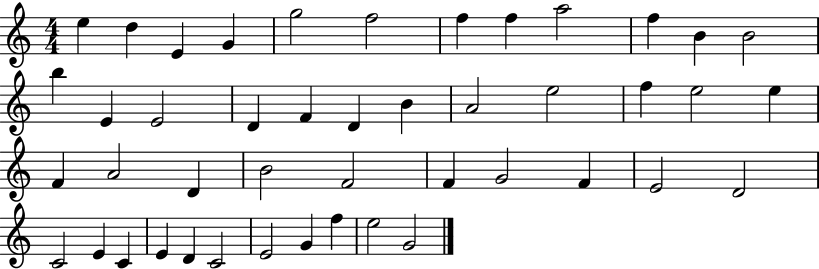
{
  \clef treble
  \numericTimeSignature
  \time 4/4
  \key c \major
  e''4 d''4 e'4 g'4 | g''2 f''2 | f''4 f''4 a''2 | f''4 b'4 b'2 | \break b''4 e'4 e'2 | d'4 f'4 d'4 b'4 | a'2 e''2 | f''4 e''2 e''4 | \break f'4 a'2 d'4 | b'2 f'2 | f'4 g'2 f'4 | e'2 d'2 | \break c'2 e'4 c'4 | e'4 d'4 c'2 | e'2 g'4 f''4 | e''2 g'2 | \break \bar "|."
}